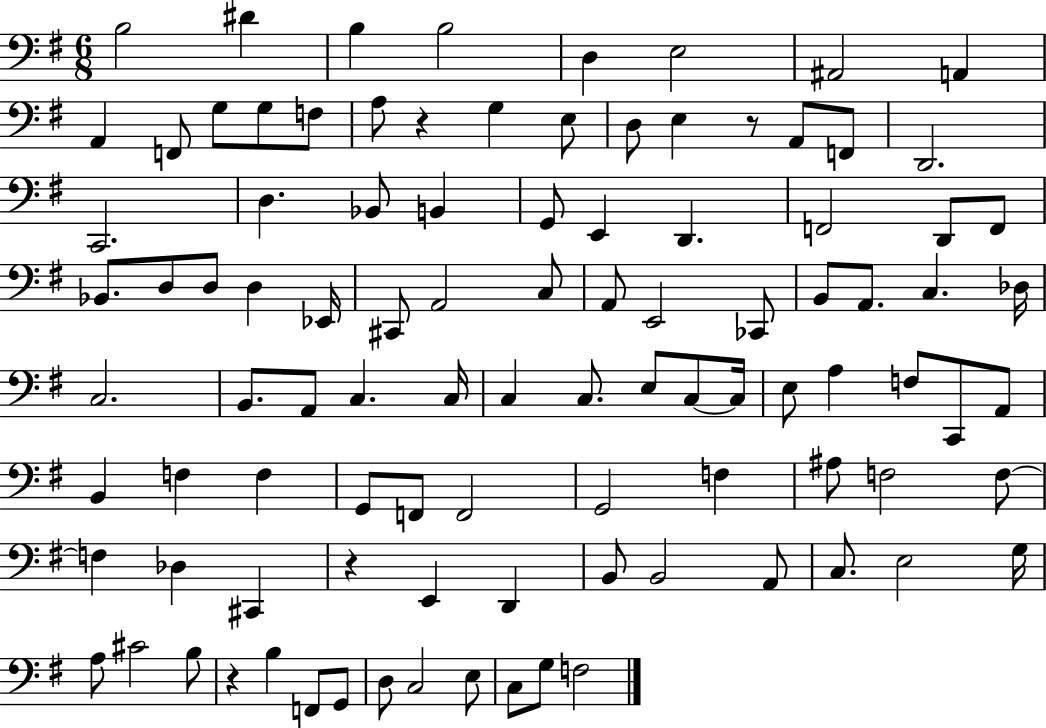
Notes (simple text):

B3/h D#4/q B3/q B3/h D3/q E3/h A#2/h A2/q A2/q F2/e G3/e G3/e F3/e A3/e R/q G3/q E3/e D3/e E3/q R/e A2/e F2/e D2/h. C2/h. D3/q. Bb2/e B2/q G2/e E2/q D2/q. F2/h D2/e F2/e Bb2/e. D3/e D3/e D3/q Eb2/s C#2/e A2/h C3/e A2/e E2/h Cb2/e B2/e A2/e. C3/q. Db3/s C3/h. B2/e. A2/e C3/q. C3/s C3/q C3/e. E3/e C3/e C3/s E3/e A3/q F3/e C2/e A2/e B2/q F3/q F3/q G2/e F2/e F2/h G2/h F3/q A#3/e F3/h F3/e F3/q Db3/q C#2/q R/q E2/q D2/q B2/e B2/h A2/e C3/e. E3/h G3/s A3/e C#4/h B3/e R/q B3/q F2/e G2/e D3/e C3/h E3/e C3/e G3/e F3/h